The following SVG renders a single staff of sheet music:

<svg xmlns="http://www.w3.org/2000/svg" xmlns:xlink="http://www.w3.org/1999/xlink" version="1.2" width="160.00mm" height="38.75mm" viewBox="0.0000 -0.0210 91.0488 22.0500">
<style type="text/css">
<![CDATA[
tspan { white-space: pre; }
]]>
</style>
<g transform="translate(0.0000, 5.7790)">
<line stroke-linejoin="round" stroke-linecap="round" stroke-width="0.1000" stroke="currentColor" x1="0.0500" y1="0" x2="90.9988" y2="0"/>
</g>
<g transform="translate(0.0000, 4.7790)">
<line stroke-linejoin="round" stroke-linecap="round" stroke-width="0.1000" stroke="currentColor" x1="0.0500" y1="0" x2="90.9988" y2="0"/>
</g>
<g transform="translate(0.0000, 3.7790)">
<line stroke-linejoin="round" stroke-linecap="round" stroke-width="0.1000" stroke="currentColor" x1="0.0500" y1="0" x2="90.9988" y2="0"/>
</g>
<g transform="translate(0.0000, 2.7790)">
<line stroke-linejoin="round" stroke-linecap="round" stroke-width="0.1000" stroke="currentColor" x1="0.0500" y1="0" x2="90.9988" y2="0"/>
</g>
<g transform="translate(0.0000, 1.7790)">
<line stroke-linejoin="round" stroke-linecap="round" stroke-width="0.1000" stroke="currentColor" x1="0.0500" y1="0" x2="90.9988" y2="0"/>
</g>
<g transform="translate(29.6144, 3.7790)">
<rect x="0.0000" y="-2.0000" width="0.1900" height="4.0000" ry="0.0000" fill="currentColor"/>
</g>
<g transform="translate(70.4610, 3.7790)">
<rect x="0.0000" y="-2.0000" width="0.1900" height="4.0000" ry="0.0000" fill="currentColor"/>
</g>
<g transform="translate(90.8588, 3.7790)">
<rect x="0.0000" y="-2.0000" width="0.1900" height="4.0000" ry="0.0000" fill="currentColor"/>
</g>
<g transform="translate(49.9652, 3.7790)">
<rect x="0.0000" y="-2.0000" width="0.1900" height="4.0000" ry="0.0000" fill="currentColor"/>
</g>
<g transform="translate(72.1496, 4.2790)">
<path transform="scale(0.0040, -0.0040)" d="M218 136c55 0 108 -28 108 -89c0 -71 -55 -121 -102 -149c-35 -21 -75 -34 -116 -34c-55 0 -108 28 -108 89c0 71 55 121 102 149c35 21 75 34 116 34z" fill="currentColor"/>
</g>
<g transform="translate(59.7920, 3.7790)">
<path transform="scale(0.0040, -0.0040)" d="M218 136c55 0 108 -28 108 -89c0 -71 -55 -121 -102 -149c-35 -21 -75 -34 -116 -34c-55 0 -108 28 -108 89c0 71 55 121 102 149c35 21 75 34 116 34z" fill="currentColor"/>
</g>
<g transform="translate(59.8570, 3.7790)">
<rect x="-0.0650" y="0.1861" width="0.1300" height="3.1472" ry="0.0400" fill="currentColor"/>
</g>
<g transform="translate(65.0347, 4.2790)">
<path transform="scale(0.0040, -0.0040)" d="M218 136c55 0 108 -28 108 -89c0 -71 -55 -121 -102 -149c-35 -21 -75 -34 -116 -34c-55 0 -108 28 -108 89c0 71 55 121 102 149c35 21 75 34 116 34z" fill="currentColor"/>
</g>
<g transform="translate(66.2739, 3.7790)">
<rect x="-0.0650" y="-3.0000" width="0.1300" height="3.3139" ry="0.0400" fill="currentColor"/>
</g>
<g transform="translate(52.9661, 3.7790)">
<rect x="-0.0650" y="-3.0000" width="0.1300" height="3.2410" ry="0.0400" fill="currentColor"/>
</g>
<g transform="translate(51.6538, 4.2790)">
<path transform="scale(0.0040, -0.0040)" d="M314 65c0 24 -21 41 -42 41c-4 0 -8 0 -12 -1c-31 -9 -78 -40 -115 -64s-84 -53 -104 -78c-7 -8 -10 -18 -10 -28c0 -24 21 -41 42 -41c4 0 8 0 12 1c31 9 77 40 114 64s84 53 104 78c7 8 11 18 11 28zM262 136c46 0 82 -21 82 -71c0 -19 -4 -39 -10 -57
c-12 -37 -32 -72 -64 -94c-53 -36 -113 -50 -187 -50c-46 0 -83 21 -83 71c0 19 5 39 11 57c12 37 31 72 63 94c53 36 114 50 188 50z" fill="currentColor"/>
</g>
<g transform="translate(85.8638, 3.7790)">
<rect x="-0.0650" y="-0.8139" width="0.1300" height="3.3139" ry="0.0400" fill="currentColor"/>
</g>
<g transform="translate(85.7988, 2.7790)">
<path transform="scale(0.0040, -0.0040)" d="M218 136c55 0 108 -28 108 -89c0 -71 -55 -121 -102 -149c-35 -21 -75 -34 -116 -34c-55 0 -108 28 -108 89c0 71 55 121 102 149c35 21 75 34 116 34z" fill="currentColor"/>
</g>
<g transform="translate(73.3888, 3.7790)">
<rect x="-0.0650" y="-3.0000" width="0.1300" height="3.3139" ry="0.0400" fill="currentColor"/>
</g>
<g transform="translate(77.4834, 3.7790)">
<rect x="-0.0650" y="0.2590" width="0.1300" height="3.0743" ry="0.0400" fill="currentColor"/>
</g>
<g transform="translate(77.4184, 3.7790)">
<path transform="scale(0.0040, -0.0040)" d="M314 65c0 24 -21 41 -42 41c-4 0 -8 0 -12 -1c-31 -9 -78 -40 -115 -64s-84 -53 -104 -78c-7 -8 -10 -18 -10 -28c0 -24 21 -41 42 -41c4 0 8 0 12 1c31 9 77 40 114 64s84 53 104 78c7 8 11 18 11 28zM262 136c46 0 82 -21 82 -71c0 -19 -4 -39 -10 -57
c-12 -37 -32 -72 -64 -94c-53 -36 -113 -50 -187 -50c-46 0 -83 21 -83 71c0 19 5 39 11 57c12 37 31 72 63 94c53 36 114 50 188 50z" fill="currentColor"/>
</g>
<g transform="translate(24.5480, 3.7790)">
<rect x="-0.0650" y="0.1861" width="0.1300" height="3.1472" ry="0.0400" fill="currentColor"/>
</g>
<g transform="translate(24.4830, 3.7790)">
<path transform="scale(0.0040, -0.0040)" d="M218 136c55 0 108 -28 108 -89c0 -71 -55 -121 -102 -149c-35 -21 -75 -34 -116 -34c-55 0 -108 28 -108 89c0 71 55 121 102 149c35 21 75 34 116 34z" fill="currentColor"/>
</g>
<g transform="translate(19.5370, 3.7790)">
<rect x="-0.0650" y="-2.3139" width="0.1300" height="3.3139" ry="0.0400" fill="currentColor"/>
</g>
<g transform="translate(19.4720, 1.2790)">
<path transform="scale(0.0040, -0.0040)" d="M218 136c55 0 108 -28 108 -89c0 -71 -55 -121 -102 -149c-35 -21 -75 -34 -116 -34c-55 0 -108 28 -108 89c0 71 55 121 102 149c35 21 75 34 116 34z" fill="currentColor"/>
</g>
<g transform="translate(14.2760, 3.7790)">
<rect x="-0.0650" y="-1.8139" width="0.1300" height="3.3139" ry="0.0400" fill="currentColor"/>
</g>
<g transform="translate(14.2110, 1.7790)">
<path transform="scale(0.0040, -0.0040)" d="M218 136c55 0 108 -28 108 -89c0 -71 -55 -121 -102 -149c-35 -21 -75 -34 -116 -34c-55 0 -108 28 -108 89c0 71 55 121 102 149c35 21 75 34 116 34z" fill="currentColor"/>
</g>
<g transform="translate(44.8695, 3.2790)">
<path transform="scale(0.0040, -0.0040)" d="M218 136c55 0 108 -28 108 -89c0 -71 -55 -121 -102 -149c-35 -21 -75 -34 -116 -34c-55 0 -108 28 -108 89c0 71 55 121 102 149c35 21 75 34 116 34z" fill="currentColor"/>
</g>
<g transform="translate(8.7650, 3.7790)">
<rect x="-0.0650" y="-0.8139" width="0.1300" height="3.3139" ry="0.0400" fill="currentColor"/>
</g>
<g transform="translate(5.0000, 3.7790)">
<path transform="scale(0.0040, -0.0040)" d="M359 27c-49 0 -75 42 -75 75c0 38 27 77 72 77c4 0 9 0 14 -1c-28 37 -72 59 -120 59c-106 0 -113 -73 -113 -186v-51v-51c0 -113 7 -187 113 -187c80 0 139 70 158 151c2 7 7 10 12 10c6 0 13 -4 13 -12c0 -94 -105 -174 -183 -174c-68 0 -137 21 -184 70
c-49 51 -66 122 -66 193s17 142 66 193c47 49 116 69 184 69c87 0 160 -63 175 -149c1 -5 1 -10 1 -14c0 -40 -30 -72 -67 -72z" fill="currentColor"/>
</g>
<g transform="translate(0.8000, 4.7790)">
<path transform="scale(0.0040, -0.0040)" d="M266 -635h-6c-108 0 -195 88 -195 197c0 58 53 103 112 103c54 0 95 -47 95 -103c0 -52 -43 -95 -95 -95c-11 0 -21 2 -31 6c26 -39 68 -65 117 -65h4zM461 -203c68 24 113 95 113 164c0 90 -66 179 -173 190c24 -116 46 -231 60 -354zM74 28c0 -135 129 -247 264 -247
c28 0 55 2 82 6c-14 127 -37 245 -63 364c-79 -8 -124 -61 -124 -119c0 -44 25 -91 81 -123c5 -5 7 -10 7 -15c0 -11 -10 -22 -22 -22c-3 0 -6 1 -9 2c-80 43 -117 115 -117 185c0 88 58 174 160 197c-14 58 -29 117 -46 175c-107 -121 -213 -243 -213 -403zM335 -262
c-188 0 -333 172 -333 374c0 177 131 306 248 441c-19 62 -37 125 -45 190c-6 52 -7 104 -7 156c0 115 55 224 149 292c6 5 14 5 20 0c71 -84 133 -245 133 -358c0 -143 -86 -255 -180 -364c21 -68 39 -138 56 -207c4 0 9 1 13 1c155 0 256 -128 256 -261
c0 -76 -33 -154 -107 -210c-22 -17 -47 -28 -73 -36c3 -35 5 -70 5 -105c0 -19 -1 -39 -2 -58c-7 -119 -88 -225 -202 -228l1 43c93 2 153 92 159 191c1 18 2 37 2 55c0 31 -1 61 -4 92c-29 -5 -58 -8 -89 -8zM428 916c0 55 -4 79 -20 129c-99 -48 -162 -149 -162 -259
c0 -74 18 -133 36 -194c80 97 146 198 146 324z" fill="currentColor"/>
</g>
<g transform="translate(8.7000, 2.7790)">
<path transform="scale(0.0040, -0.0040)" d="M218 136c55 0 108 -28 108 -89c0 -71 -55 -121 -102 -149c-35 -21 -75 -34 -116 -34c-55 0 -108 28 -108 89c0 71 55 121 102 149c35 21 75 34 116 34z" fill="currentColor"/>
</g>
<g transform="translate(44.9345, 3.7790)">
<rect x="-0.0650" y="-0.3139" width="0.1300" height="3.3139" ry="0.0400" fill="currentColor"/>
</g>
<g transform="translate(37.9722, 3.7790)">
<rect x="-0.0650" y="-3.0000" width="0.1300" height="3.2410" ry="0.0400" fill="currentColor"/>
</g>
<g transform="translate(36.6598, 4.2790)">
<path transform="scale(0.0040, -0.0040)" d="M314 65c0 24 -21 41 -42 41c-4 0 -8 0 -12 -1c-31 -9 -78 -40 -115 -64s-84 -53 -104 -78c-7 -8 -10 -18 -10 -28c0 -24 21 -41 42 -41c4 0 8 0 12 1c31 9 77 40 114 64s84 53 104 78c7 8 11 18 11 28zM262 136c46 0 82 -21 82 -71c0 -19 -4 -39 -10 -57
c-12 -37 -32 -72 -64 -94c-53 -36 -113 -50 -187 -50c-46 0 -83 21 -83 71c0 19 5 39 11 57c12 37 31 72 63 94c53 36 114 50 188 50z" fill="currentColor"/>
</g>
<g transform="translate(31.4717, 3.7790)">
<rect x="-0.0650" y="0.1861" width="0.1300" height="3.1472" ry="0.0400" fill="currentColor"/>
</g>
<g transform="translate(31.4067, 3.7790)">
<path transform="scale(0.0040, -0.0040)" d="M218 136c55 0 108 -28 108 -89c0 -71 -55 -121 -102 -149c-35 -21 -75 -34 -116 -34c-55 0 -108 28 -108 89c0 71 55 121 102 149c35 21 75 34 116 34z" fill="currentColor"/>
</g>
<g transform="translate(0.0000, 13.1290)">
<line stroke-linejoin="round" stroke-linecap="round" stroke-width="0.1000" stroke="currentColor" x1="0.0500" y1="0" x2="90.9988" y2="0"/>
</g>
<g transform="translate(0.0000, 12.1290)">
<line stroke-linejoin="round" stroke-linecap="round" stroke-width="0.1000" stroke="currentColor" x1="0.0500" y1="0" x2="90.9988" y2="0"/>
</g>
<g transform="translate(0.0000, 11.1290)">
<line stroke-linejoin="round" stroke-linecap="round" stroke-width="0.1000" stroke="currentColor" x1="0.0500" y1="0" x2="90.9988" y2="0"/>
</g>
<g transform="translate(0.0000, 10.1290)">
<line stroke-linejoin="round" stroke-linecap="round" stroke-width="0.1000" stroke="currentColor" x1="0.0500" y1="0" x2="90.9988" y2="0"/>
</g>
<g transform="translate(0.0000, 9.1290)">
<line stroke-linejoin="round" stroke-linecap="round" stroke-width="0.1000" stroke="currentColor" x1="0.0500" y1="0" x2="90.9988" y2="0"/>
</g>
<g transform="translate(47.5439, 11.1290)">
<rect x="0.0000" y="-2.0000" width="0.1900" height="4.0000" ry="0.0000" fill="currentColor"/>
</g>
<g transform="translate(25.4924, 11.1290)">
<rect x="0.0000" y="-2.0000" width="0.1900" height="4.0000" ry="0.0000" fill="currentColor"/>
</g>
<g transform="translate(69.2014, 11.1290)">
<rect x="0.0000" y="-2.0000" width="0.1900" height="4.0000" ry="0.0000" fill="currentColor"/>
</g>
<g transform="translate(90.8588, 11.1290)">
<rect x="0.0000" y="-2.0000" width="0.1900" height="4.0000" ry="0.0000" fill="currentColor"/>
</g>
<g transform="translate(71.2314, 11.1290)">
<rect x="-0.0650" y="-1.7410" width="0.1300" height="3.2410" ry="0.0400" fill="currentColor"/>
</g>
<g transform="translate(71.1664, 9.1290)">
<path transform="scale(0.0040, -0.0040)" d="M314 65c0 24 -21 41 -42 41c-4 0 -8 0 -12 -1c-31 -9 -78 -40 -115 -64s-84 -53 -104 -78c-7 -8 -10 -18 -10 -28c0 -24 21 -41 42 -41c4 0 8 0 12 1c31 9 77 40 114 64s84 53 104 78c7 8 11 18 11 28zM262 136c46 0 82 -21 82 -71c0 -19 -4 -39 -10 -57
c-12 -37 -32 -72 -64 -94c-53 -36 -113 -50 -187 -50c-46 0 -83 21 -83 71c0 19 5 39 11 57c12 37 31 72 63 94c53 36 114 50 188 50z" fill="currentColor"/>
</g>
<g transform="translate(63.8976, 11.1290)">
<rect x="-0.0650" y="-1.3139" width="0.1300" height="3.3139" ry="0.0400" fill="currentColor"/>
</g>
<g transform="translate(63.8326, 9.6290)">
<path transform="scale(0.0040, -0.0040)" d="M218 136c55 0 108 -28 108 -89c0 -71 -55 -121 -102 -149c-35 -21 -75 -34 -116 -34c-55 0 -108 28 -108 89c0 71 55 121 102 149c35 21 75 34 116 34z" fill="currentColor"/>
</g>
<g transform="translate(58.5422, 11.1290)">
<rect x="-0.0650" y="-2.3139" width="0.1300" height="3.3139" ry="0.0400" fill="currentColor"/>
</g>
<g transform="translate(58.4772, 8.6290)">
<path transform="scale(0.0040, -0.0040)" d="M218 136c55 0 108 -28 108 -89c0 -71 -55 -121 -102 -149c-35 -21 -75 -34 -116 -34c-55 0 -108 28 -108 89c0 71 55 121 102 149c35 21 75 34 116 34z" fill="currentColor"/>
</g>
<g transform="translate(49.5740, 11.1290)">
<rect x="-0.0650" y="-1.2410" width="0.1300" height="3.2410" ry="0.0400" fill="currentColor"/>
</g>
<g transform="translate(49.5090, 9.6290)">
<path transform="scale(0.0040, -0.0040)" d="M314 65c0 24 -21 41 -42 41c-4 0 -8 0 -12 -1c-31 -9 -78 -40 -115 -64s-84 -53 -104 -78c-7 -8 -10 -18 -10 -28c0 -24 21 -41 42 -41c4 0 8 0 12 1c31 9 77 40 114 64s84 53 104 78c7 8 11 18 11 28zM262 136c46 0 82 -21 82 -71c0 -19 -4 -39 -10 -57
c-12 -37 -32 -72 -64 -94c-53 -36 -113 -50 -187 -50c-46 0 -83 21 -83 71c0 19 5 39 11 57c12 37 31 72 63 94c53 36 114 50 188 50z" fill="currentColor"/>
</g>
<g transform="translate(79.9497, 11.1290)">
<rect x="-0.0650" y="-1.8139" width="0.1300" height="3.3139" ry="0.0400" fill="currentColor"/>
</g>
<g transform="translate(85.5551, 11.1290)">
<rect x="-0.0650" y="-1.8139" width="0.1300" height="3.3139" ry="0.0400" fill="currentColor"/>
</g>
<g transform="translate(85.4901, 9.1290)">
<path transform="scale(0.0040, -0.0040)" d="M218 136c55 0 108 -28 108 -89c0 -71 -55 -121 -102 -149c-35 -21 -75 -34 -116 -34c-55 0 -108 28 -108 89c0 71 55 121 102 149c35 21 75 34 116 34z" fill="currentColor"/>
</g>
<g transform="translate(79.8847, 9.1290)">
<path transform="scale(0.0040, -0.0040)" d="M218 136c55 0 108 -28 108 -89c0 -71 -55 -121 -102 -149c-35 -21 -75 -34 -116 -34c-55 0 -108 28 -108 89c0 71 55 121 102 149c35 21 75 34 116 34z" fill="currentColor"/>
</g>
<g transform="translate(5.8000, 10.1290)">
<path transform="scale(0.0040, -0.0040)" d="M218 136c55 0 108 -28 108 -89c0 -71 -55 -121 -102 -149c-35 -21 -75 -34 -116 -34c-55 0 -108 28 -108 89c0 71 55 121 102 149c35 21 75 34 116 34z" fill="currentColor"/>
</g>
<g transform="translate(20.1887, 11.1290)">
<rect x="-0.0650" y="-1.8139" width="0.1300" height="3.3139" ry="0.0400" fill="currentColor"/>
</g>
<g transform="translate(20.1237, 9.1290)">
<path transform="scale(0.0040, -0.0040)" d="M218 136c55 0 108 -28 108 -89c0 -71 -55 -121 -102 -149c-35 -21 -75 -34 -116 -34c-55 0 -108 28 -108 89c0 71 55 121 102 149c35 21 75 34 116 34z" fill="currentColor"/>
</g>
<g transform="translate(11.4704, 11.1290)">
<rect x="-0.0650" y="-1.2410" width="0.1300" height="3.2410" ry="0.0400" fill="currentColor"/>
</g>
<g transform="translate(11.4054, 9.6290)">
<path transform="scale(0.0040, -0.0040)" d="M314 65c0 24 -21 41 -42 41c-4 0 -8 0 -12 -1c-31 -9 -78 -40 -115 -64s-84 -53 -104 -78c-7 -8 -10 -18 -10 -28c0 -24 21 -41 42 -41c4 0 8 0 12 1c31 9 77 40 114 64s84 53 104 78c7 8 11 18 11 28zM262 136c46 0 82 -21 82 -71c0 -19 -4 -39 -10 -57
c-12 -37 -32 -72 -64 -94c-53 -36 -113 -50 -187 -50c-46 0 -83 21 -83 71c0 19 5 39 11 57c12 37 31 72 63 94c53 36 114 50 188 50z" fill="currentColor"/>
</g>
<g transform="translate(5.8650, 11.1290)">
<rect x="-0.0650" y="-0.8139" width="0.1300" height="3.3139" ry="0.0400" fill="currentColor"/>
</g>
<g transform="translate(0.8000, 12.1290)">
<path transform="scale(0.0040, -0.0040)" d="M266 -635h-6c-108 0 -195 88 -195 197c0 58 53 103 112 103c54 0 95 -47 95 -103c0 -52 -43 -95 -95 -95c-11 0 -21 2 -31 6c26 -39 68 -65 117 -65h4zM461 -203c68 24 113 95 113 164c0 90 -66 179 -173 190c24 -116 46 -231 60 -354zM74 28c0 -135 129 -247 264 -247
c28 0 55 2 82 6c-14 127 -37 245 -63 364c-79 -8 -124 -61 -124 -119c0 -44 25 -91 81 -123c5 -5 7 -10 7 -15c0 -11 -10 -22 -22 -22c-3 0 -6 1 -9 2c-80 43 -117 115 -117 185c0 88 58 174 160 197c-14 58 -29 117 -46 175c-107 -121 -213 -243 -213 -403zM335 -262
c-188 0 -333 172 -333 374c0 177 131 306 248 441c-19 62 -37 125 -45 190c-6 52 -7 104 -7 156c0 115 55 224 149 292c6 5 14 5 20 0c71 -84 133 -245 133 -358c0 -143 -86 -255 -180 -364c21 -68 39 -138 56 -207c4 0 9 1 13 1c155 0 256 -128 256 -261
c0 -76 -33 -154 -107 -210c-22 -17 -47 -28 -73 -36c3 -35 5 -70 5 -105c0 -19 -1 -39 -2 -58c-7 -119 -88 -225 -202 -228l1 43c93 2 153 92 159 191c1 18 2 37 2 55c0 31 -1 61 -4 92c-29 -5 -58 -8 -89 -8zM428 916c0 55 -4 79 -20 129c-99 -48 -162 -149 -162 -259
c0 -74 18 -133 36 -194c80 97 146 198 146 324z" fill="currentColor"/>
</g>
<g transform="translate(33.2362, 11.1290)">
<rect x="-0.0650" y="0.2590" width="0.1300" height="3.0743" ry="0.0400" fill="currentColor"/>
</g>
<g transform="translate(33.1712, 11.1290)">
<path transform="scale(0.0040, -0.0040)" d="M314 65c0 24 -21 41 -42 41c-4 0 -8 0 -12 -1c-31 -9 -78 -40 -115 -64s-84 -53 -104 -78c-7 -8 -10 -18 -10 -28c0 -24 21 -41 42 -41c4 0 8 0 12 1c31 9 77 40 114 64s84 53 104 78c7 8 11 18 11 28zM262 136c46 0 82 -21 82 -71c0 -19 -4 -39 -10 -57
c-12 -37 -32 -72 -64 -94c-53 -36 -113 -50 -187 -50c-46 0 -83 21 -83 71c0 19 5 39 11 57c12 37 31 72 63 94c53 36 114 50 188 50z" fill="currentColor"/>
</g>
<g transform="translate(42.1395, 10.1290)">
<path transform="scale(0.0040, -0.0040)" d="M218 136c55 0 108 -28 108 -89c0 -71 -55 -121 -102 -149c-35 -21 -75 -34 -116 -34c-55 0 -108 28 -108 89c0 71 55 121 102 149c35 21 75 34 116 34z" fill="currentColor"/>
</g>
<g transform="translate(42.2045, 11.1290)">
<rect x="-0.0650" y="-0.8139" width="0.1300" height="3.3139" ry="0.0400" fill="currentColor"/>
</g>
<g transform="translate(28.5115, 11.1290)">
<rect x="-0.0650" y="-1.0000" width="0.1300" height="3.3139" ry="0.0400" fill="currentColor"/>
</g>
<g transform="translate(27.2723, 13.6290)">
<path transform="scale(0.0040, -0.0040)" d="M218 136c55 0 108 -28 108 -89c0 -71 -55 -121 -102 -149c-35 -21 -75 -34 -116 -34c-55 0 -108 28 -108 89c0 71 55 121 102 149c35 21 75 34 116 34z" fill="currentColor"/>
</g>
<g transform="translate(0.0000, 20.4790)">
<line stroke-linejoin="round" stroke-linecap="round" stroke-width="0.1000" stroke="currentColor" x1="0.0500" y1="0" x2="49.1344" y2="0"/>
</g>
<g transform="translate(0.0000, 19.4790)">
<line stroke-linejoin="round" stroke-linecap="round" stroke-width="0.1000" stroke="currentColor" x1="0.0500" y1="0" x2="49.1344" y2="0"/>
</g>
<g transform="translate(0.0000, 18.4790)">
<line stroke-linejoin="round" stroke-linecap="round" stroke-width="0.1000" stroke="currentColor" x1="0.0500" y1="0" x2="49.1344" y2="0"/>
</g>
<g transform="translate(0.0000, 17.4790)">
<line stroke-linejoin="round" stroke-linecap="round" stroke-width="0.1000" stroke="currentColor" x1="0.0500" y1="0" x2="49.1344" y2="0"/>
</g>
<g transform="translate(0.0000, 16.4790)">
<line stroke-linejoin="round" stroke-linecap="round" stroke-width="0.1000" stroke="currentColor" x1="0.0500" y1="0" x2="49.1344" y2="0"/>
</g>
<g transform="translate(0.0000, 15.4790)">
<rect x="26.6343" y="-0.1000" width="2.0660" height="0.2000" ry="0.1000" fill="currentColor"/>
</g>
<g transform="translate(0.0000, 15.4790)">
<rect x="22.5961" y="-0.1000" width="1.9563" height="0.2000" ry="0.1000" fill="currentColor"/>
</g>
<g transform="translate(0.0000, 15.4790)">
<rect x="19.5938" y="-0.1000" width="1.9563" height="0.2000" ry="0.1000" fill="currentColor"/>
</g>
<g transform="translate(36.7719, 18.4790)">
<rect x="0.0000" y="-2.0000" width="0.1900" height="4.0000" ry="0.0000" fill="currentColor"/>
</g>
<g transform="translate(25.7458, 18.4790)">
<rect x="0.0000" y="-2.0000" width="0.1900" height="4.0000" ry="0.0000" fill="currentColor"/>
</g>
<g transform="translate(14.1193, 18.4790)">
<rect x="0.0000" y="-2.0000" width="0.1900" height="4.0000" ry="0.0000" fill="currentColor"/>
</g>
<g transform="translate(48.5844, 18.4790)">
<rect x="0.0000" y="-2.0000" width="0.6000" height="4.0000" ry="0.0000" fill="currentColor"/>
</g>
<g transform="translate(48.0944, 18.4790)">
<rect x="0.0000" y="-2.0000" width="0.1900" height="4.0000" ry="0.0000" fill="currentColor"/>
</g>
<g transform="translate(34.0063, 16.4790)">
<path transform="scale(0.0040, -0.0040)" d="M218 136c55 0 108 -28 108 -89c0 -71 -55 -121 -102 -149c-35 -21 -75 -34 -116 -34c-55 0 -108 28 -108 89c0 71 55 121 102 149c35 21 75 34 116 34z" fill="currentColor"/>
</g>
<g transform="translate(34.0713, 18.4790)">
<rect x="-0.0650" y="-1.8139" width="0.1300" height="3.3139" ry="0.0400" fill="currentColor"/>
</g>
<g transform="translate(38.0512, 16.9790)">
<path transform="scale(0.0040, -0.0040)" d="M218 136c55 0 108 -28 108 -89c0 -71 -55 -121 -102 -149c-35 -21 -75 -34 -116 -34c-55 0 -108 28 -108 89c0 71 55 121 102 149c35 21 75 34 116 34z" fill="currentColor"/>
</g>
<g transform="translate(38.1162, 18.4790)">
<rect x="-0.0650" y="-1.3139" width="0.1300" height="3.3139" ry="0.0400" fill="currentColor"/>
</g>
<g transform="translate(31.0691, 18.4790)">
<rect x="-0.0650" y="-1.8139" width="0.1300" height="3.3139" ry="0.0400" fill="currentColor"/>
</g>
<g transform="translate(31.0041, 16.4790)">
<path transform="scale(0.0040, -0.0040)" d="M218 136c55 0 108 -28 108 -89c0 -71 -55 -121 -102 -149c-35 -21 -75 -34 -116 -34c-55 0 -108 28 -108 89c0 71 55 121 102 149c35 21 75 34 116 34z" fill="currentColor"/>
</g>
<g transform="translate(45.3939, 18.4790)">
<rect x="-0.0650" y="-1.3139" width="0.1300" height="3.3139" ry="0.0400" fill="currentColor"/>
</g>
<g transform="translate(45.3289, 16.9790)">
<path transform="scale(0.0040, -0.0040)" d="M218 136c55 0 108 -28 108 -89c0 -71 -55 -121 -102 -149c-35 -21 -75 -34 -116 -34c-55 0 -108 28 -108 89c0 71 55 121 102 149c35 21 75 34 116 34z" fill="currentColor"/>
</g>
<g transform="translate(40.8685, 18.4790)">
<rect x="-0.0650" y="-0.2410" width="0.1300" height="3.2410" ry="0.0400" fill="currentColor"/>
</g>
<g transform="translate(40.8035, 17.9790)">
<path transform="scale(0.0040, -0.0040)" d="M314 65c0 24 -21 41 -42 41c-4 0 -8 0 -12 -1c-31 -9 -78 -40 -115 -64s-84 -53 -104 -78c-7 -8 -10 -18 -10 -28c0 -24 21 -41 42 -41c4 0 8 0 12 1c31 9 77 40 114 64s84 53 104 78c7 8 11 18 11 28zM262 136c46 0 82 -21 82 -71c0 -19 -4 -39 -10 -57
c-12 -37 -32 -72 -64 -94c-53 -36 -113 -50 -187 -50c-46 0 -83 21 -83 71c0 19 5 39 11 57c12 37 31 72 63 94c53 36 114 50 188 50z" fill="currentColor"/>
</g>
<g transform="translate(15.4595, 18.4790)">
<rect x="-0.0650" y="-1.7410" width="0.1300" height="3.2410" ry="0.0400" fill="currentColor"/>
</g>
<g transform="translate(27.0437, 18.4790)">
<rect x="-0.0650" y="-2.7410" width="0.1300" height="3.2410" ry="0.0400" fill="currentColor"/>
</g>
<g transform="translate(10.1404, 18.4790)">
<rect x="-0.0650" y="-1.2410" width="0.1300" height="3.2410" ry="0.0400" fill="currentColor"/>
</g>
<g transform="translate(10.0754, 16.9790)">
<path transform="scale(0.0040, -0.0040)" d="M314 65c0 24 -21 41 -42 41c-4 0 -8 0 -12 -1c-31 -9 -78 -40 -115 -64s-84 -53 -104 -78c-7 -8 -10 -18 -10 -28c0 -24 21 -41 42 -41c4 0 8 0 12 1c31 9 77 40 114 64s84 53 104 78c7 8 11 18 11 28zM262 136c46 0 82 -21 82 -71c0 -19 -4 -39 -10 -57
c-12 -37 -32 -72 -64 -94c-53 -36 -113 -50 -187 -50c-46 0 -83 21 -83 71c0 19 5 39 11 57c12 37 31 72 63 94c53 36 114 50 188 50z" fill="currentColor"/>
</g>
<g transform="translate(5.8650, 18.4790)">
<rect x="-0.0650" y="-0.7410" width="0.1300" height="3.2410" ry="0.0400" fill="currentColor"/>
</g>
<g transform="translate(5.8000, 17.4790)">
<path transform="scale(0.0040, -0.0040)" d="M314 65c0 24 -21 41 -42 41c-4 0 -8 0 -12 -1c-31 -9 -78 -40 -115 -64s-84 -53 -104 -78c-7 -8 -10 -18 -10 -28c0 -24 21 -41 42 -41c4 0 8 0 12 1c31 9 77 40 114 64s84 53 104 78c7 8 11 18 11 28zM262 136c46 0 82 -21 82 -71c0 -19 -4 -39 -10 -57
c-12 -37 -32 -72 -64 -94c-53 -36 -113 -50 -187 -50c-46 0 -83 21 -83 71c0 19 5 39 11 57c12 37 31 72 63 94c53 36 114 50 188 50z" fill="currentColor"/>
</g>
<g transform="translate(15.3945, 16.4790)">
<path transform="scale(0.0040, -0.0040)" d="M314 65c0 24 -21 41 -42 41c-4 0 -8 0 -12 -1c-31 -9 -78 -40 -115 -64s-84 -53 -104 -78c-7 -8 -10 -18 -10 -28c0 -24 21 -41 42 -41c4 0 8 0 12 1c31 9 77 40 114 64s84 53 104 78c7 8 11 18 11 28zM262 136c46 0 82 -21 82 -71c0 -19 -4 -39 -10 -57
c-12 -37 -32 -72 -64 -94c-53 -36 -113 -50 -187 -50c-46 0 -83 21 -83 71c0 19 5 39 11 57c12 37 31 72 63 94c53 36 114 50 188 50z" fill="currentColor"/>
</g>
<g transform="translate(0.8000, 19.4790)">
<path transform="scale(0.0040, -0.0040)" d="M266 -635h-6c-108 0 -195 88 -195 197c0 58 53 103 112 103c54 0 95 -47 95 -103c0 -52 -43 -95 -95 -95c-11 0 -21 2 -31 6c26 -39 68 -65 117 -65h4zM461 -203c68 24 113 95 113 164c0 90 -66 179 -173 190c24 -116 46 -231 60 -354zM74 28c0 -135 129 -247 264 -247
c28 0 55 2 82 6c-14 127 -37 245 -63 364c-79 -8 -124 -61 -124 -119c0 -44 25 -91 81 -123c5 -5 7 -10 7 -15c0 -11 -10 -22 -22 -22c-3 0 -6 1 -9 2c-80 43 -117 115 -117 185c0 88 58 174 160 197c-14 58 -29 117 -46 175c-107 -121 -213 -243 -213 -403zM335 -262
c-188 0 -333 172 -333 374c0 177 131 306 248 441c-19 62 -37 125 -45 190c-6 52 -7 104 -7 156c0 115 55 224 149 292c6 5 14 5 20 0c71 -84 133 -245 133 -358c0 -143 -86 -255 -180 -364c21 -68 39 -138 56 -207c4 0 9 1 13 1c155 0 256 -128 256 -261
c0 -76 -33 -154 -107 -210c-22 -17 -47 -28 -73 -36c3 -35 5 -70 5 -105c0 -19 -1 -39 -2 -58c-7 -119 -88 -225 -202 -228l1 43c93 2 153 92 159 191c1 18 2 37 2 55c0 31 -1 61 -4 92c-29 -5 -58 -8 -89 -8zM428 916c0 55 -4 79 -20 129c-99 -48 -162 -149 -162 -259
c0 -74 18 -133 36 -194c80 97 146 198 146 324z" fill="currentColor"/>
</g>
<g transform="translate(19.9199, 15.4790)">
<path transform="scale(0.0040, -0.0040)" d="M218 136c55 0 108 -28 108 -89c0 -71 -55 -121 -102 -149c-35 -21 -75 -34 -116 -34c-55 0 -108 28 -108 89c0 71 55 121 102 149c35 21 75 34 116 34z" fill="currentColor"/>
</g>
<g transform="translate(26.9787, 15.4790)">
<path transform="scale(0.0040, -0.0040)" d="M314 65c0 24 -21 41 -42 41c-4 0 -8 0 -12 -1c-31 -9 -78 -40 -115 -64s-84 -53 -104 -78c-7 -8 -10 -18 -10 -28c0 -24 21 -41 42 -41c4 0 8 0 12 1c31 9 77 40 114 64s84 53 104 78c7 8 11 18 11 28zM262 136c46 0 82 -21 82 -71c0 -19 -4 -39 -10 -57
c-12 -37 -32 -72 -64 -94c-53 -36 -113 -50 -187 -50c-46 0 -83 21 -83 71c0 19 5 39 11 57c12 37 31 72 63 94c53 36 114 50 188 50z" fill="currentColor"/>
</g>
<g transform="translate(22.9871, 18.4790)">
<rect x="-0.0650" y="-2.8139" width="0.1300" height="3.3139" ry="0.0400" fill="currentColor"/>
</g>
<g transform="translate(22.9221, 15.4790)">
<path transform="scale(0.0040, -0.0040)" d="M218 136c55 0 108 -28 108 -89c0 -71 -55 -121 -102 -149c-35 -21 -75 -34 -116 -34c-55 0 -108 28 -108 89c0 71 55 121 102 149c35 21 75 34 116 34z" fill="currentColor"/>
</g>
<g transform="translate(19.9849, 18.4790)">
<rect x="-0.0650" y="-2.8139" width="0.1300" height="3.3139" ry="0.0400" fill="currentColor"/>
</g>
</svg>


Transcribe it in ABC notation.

X:1
T:
M:C
L:1/8
K:C
d2 f2 g2 B2 | B2 A4 c2 | A4 B2 A2 | A2 B4 d2 |
d2 e4 f2 | D2 B4 d2 | e4 g2 e2 | f4 f2 f2 |
d4 e4 | f4 a2 a2 | a4 f2 f2 | e2 c4 e2 |]